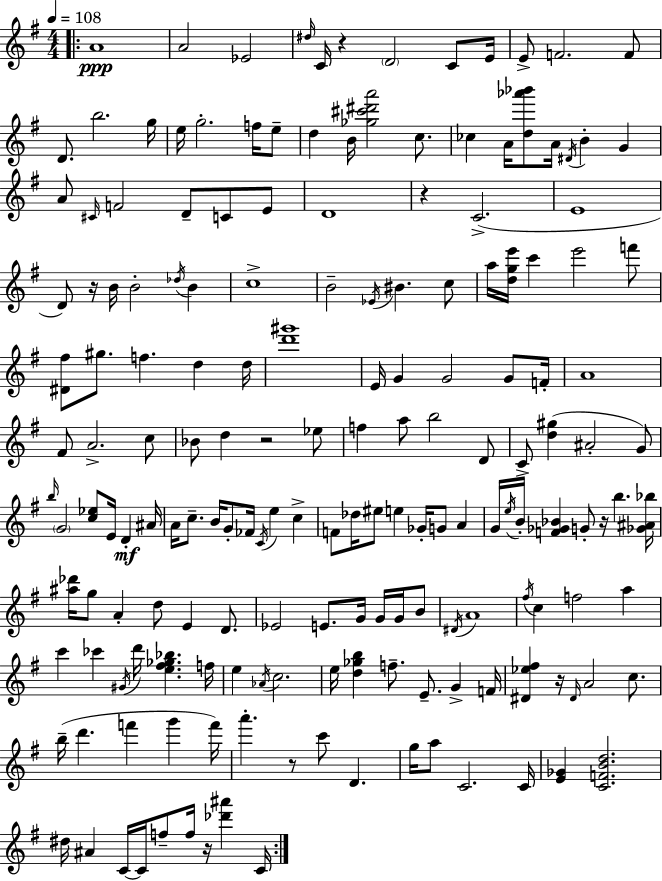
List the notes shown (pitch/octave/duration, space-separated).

A4/w A4/h Eb4/h {D#5/s} C4/s R/q D4/h C4/e E4/s E4/e F4/h. F4/e D4/e. B5/h. G5/s E5/s G5/h. F5/s E5/e D5/q B4/s [Gb5,C#6,D#6,A6]/h C5/e. Cb5/q A4/s [D5,Ab6,Bb6]/e A4/s {D#4/s} B4/q G4/q A4/e {C#4/s} F4/h D4/e C4/e E4/e D4/w R/q C4/h. E4/w D4/e R/s B4/s B4/h {Db5/s} B4/q C5/w B4/h {Eb4/s} B#4/q. C5/e A5/s [D5,G5,E6]/s C6/q E6/h F6/e [D#4,F#5]/e G#5/e. F5/q. D5/q D5/s [D6,G#6]/w E4/s G4/q G4/h G4/e F4/s A4/w F#4/e A4/h. C5/e Bb4/e D5/q R/h Eb5/e F5/q A5/e B5/h D4/e C4/e [D5,G#5]/q A#4/h G4/e {B5/s} G4/h [C5,Eb5]/e E4/s D4/q A#4/s A4/s C5/e. B4/s G4/e Fb4/s {C4/s} E5/q C5/q F4/e Db5/s E#5/e E5/q Gb4/s G4/e A4/q G4/s {E5/s} B4/s [F4,Gb4,Bb4]/q G4/e R/s B5/q. [Gb4,A#4,Bb5]/s [A#5,Db6]/s G5/e A4/q D5/e E4/q D4/e. Eb4/h E4/e. G4/s G4/s G4/s B4/e {D#4/s} A4/w {F#5/s} C5/q F5/h A5/q C6/q Cb6/q {G#4/s} D6/s [E5,F#5,Gb5,Bb5]/q. F5/s E5/q {Ab4/s} C5/h. E5/s [D5,Gb5,B5]/q F5/e. E4/e. G4/q F4/s [D#4,Eb5,F#5]/q R/s {D#4/s} A4/h C5/e. B5/s D6/q. F6/q G6/q F6/s A6/q. R/e C6/e D4/q. G5/s A5/e C4/h. C4/s [E4,Gb4]/q [C4,F4,B4,D5]/h. D#5/s A#4/q C4/s C4/s F5/e F5/s R/s [Db6,A#6]/q C4/s